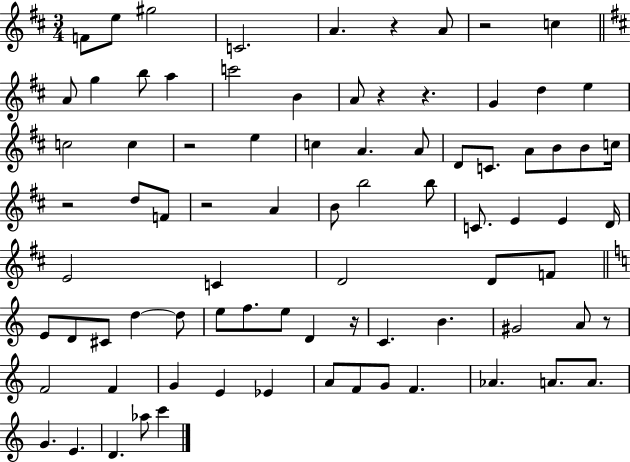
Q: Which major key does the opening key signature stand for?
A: D major